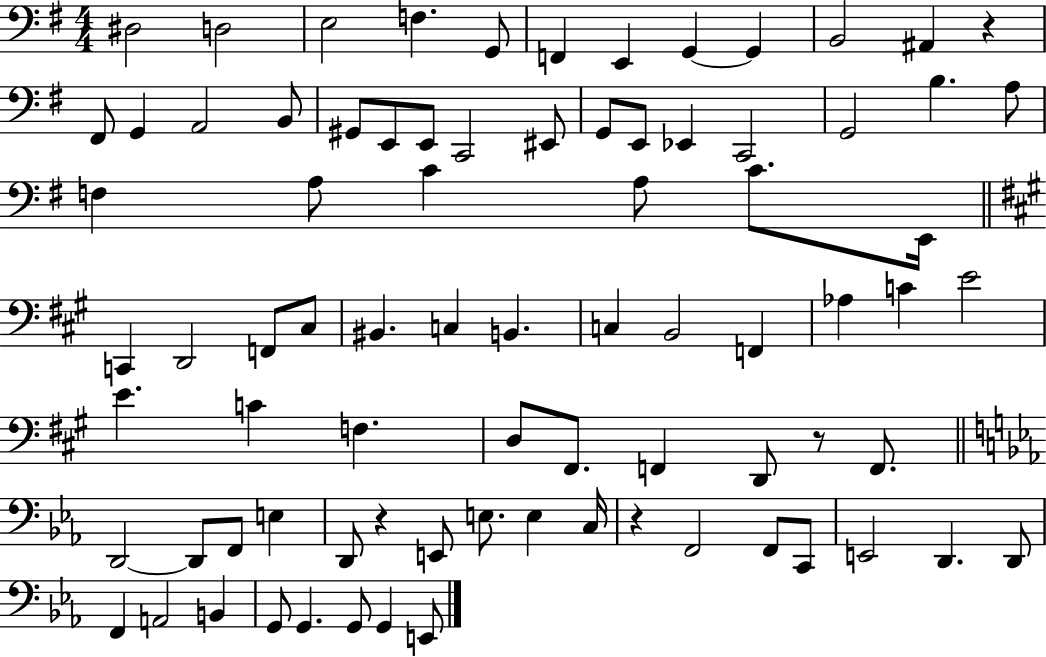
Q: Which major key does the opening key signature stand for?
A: G major